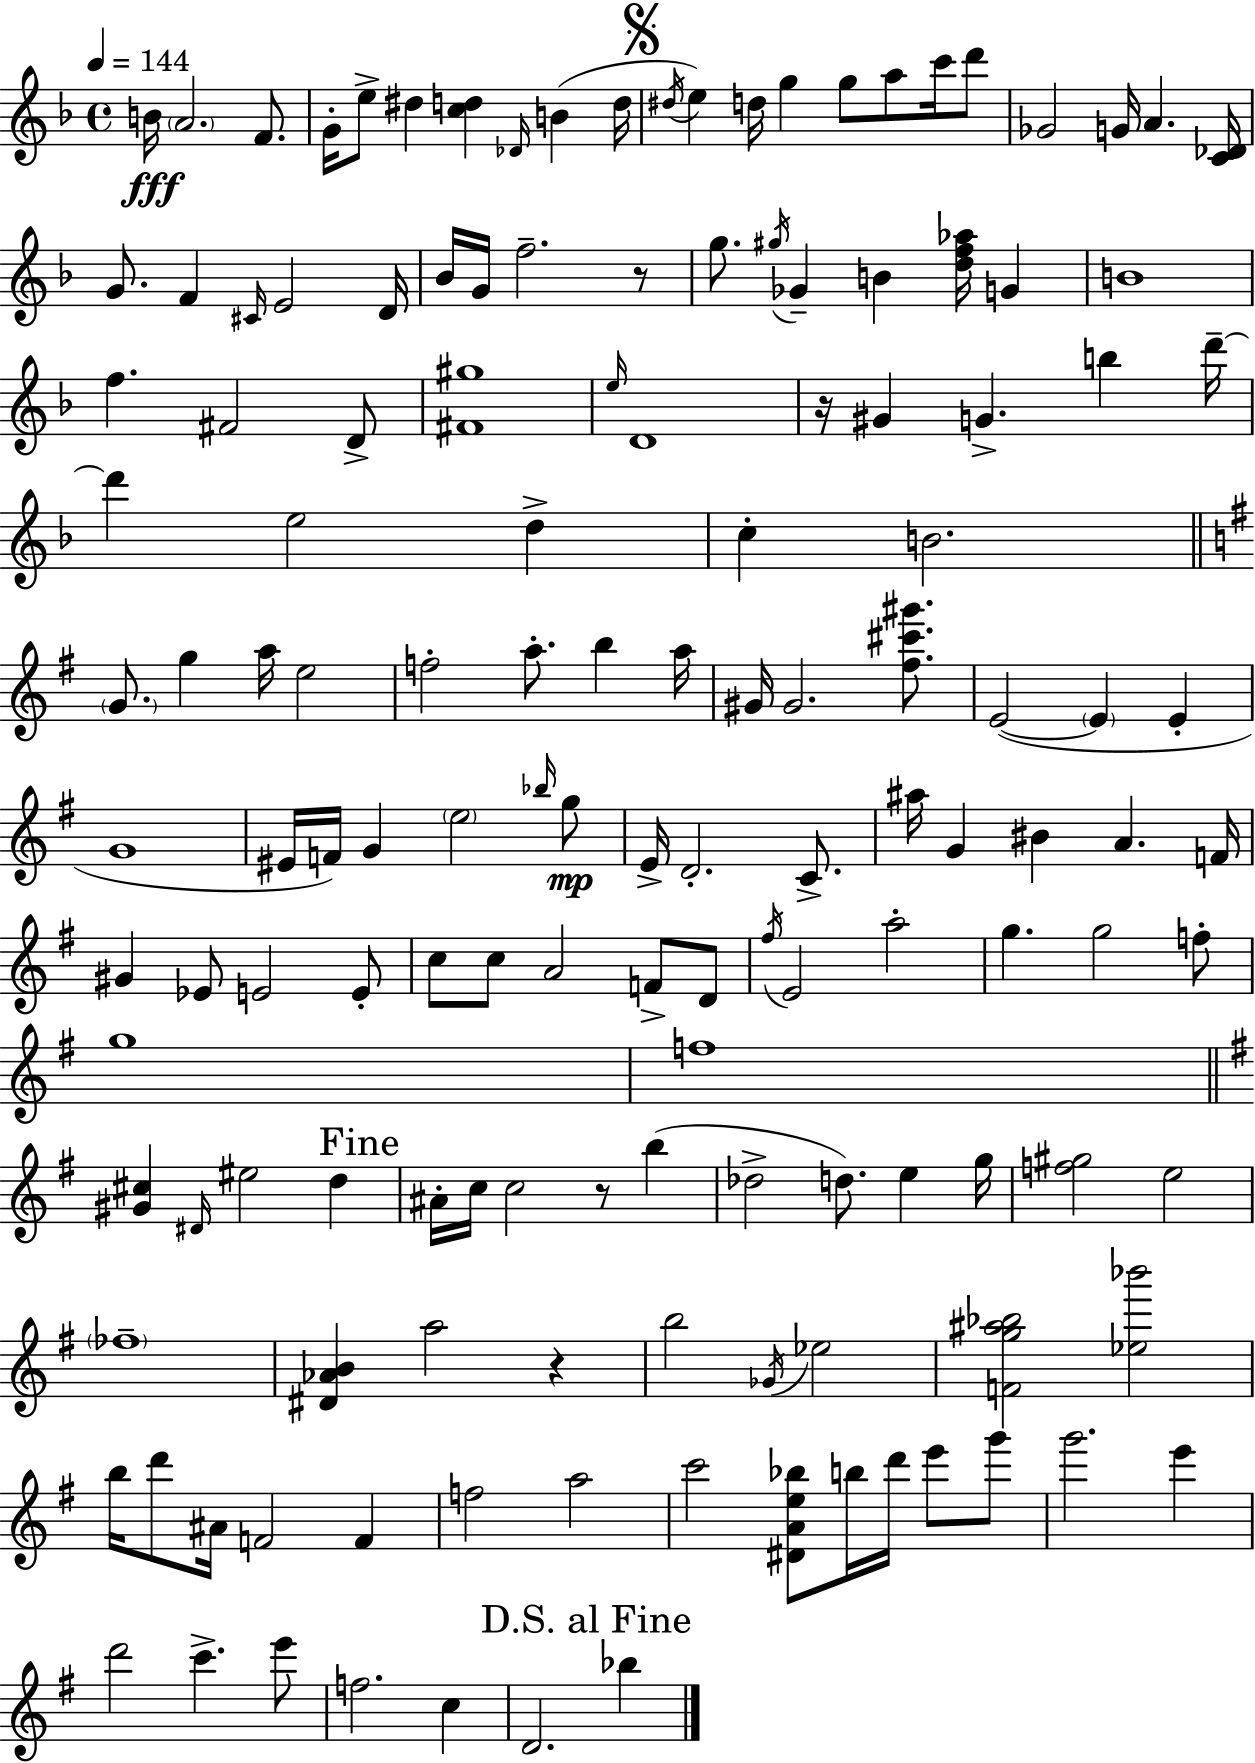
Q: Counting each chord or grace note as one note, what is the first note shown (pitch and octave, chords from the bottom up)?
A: B4